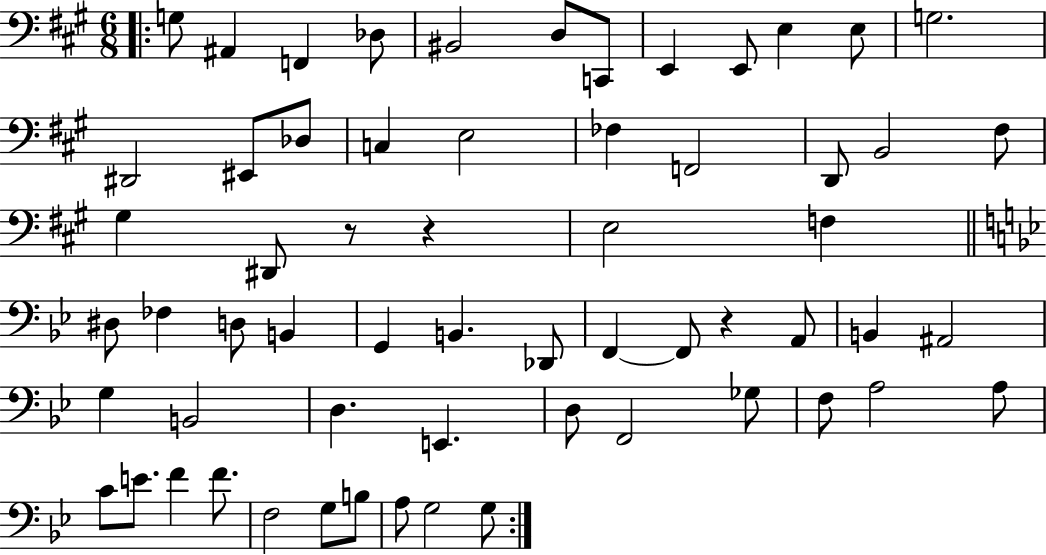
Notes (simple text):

G3/e A#2/q F2/q Db3/e B#2/h D3/e C2/e E2/q E2/e E3/q E3/e G3/h. D#2/h E#2/e Db3/e C3/q E3/h Fb3/q F2/h D2/e B2/h F#3/e G#3/q D#2/e R/e R/q E3/h F3/q D#3/e Fb3/q D3/e B2/q G2/q B2/q. Db2/e F2/q F2/e R/q A2/e B2/q A#2/h G3/q B2/h D3/q. E2/q. D3/e F2/h Gb3/e F3/e A3/h A3/e C4/e E4/e. F4/q F4/e. F3/h G3/e B3/e A3/e G3/h G3/e